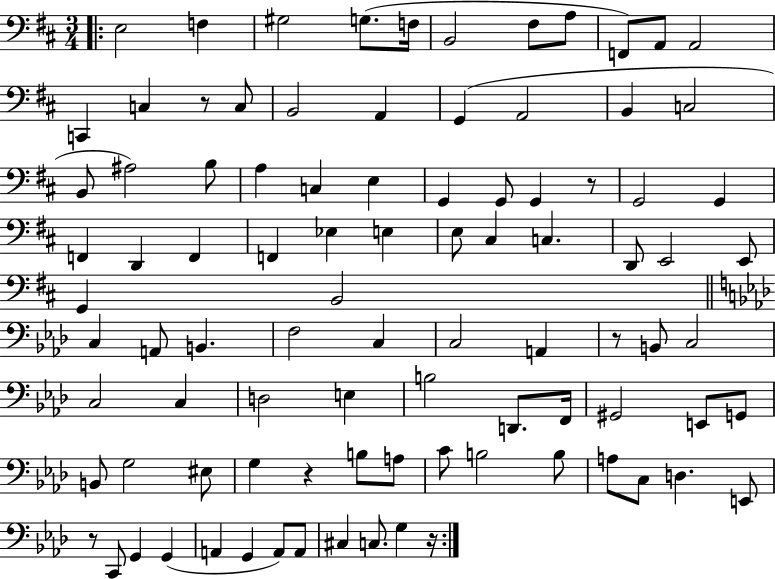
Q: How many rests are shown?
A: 6